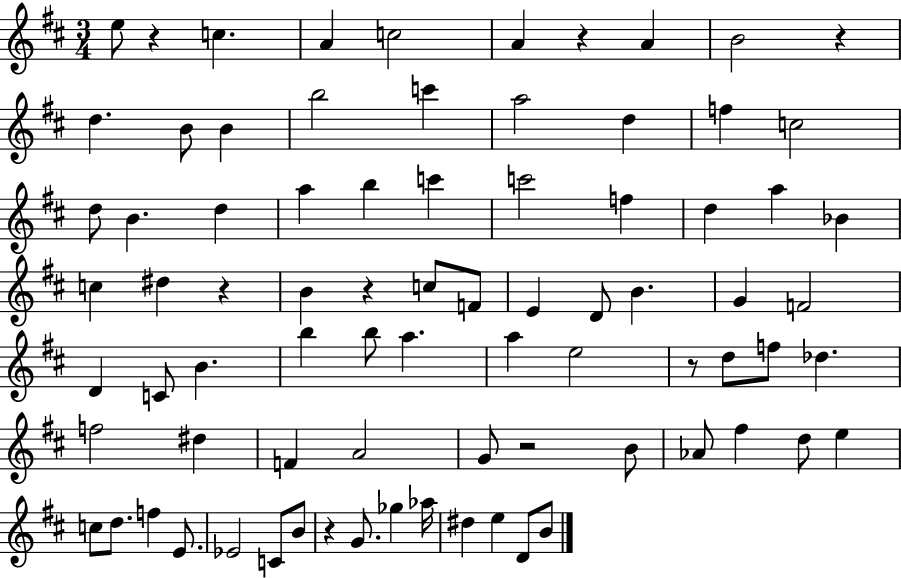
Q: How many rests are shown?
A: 8